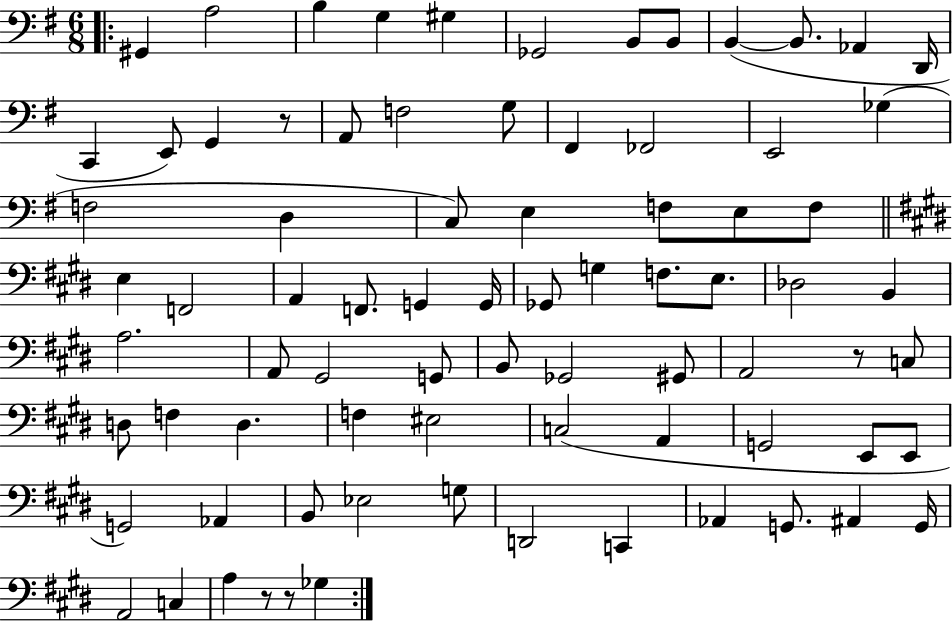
G#2/q A3/h B3/q G3/q G#3/q Gb2/h B2/e B2/e B2/q B2/e. Ab2/q D2/s C2/q E2/e G2/q R/e A2/e F3/h G3/e F#2/q Fb2/h E2/h Gb3/q F3/h D3/q C3/e E3/q F3/e E3/e F3/e E3/q F2/h A2/q F2/e. G2/q G2/s Gb2/e G3/q F3/e. E3/e. Db3/h B2/q A3/h. A2/e G#2/h G2/e B2/e Gb2/h G#2/e A2/h R/e C3/e D3/e F3/q D3/q. F3/q E#3/h C3/h A2/q G2/h E2/e E2/e G2/h Ab2/q B2/e Eb3/h G3/e D2/h C2/q Ab2/q G2/e. A#2/q G2/s A2/h C3/q A3/q R/e R/e Gb3/q